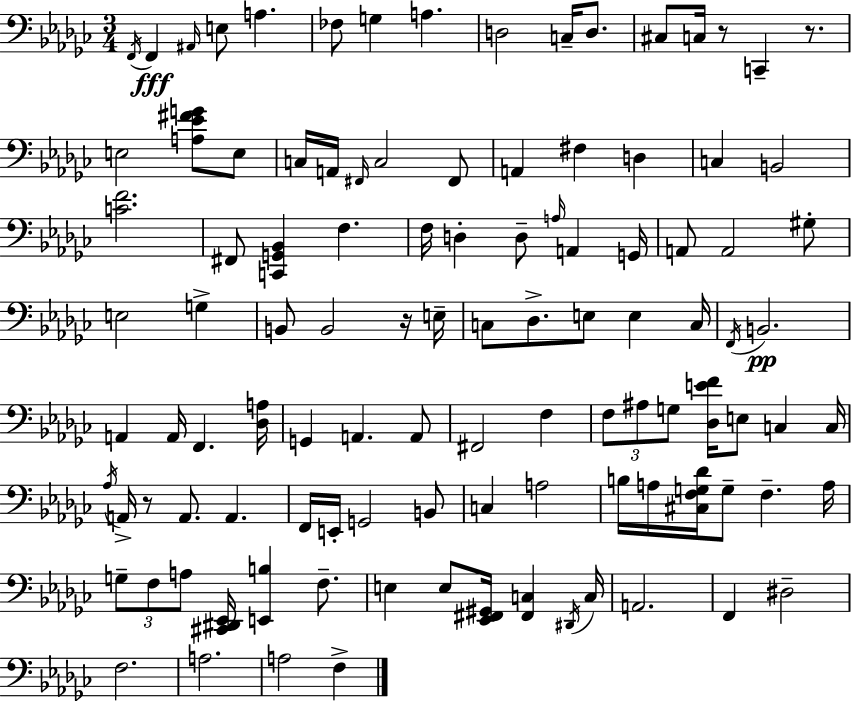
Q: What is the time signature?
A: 3/4